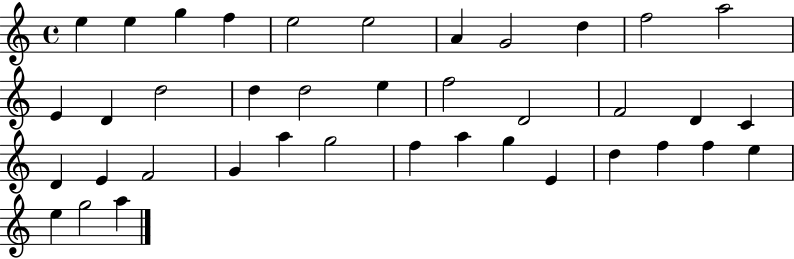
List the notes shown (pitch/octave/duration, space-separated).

E5/q E5/q G5/q F5/q E5/h E5/h A4/q G4/h D5/q F5/h A5/h E4/q D4/q D5/h D5/q D5/h E5/q F5/h D4/h F4/h D4/q C4/q D4/q E4/q F4/h G4/q A5/q G5/h F5/q A5/q G5/q E4/q D5/q F5/q F5/q E5/q E5/q G5/h A5/q